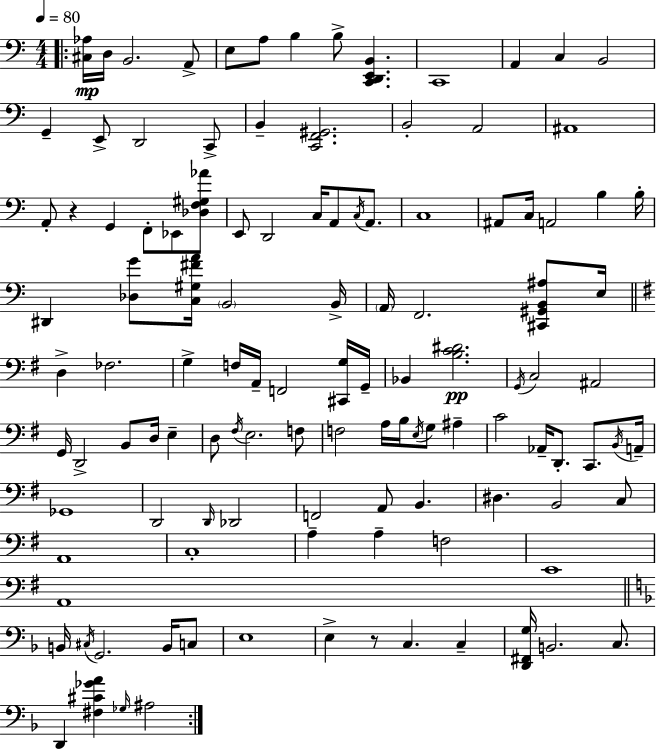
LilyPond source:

{
  \clef bass
  \numericTimeSignature
  \time 4/4
  \key c \major
  \tempo 4 = 80
  \repeat volta 2 { \bar ".|:" <cis aes>16\mp d16 b,2. a,8-> | e8 a8 b4 b8-> <c, d, e, b,>4. | c,1 | a,4 c4 b,2 | \break g,4-- e,8-> d,2 c,8-> | b,4-- <c, f, gis,>2. | b,2-. a,2 | ais,1 | \break a,8-. r4 g,4 f,8-. ees,8 <des f gis aes'>8 | e,8 d,2 c16 a,8 \acciaccatura { c16 } a,8. | c1 | ais,8 c16 a,2 b4 b16-. | \break dis,4 <des g'>8 <c gis fis' a'>16 \parenthesize b,2 b,16-> | \parenthesize a,16 f,2. <cis, gis, b, ais>8 e16 | \bar "||" \break \key e \minor d4-> fes2. | g4-> f16 a,16-- f,2 <cis, g>16 g,16-- | bes,4 <b c' dis'>2.\pp | \acciaccatura { g,16 } c2 ais,2 | \break g,16 d,2-> b,8 d16 e4-- | d8 \acciaccatura { fis16 } e2. f8 | f2 a16 b16 \acciaccatura { e16 } g8 ais4-- | c'2 aes,16-- d,8.-. c,8. \acciaccatura { b,16 } a,16-- | \break ges,1 | d,2 \grace { d,16 } des,2 | f,2 a,8 b,4. | dis4. b,2 c8 | \break a,1 | c1-. | a4-- a4-- f2 | e,1 | \break a,1 | \bar "||" \break \key d \minor b,16 \acciaccatura { cis16 } g,2. b,16 c8 | e1 | e4-> r8 c4. c4-- | <d, fis, g>16 b,2. c8. | \break d,4 <fis cis' ges' a'>4 \grace { ges16 } ais2 | }
}